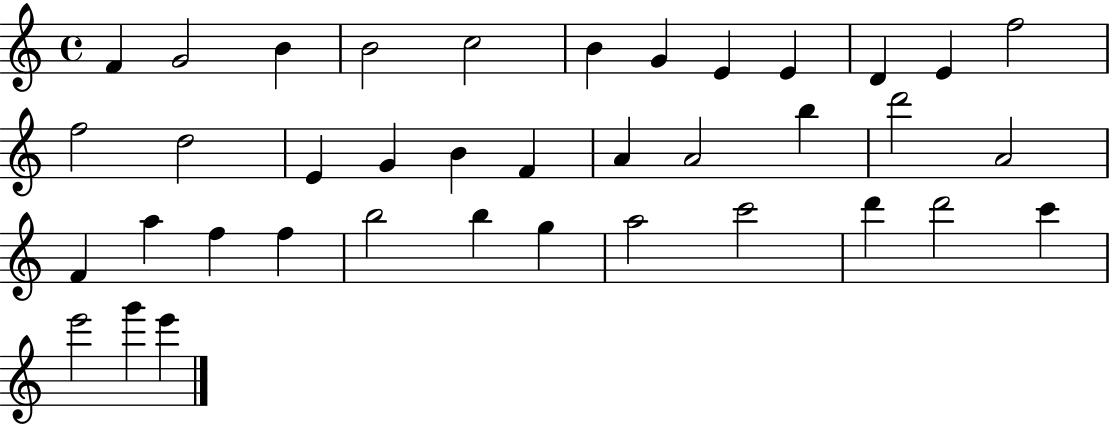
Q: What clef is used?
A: treble